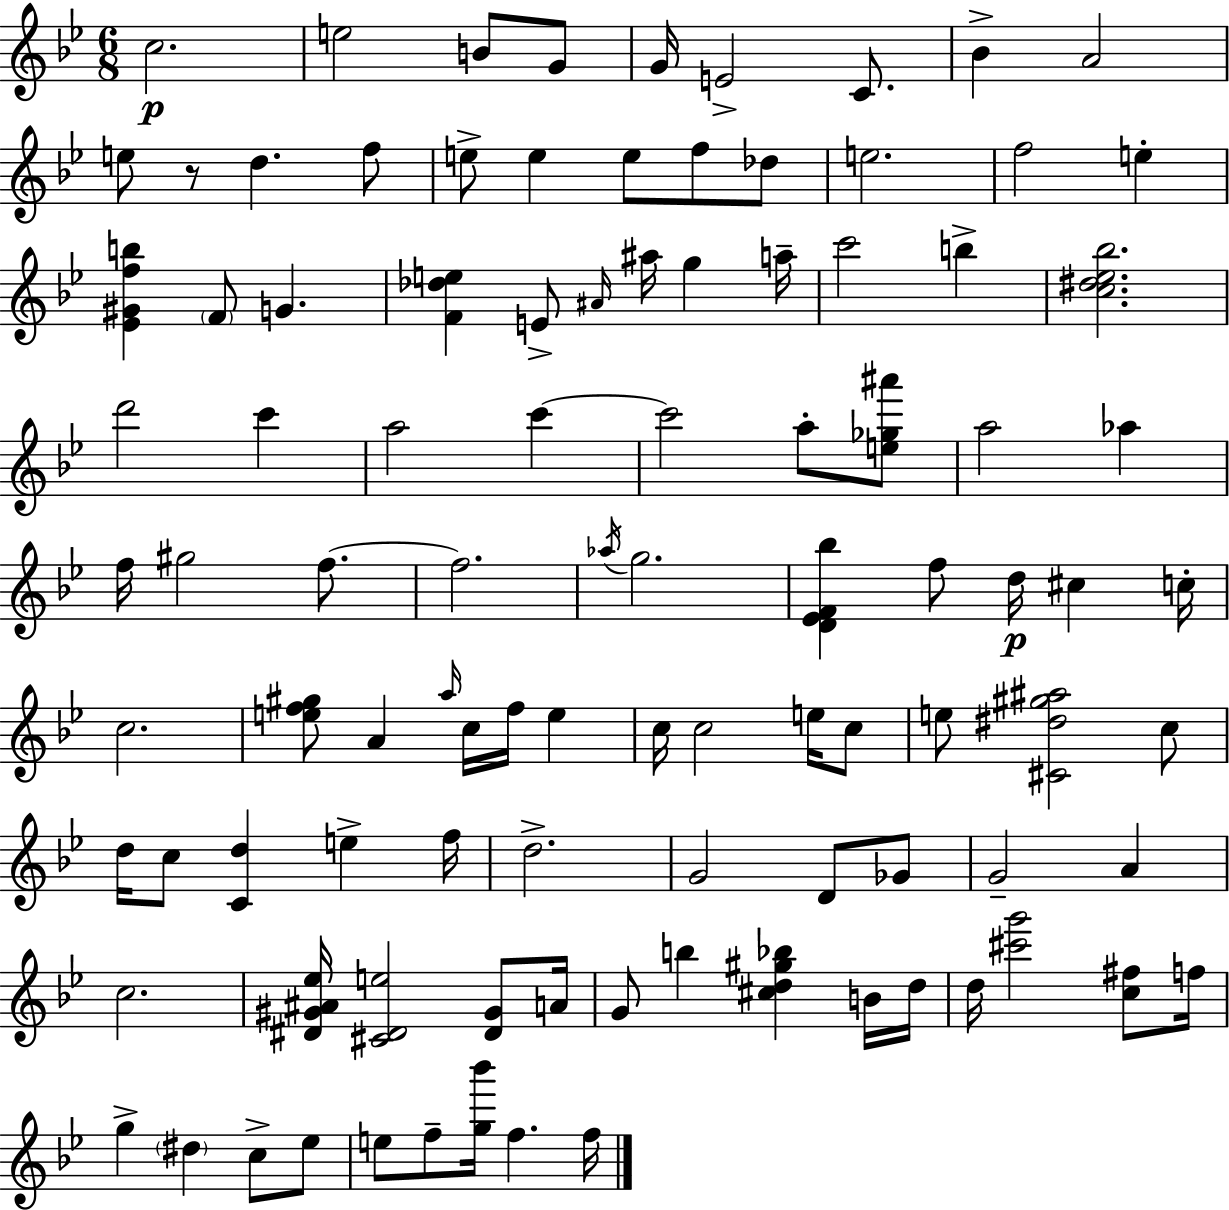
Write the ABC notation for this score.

X:1
T:
M:6/8
L:1/8
K:Gm
!p!c6 | =e4 =B G | G/2 !accent!=E4 C3/2 | !accent!B2 A4 |
=e z d3 f | !accent!=e =e2 =e f _d | =e6 | f4 .=e2 |
[E^Gf=b]2 F =G3 | [F_d=e]2 !accent!=E {^A/2} ^a/2 g2 !tenuto!=a/2 | c'4 !accent!=b2 | [c^deb]6 |
d'4 c'2 | a4 c'2- | c'4 .a [=e_g^a'] | a4 _a2 |
f/2 ^g4 f3/2- | f6 | {/_a/2} g6 | [DEFb]2 f !p!d/2 ^c2 .=c/2 |
c6 | [=ef^g] A2 {a/2} c/2 f/2 =e2 | c/2 c4 =e/2 c | =e [^C^d^g^a]4 =c |
d/2 c [Cd]2 !accent!=e2 f/2 | !accent!d6 | G4 D _G | !tenuto!G4 A2 |
c6 | [^D^G^Ae]/2 [^C^D=e]4 [^D^G] =A/2 | G =b2 [^cd^g_b]2 =B/2 d/2 | d/2 [^c'g']4 [=c^f] =f/2 |
!accent!g2 ^d2 !accent!c e | =e !tenuto!f [gb']/2 f3 f/2 |]